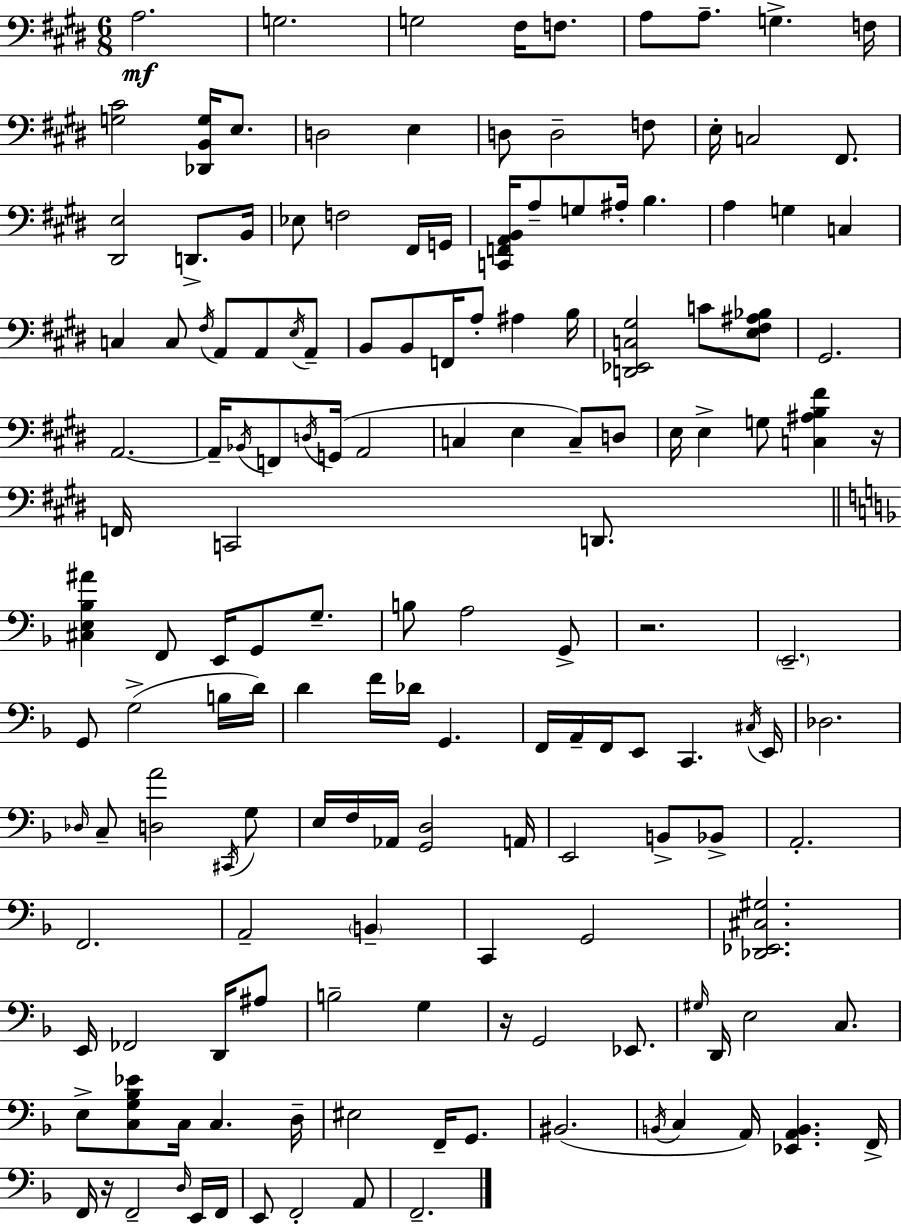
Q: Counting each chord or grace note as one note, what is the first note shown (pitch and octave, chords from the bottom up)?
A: A3